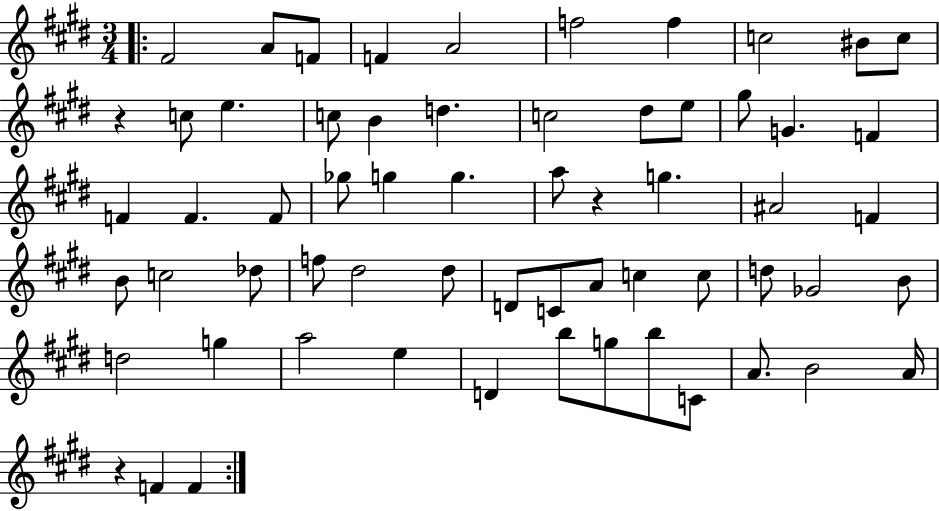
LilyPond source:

{
  \clef treble
  \numericTimeSignature
  \time 3/4
  \key e \major
  \repeat volta 2 { \bar ".|:" fis'2 a'8 f'8 | f'4 a'2 | f''2 f''4 | c''2 bis'8 c''8 | \break r4 c''8 e''4. | c''8 b'4 d''4. | c''2 dis''8 e''8 | gis''8 g'4. f'4 | \break f'4 f'4. f'8 | ges''8 g''4 g''4. | a''8 r4 g''4. | ais'2 f'4 | \break b'8 c''2 des''8 | f''8 dis''2 dis''8 | d'8 c'8 a'8 c''4 c''8 | d''8 ges'2 b'8 | \break d''2 g''4 | a''2 e''4 | d'4 b''8 g''8 b''8 c'8 | a'8. b'2 a'16 | \break r4 f'4 f'4 | }
}